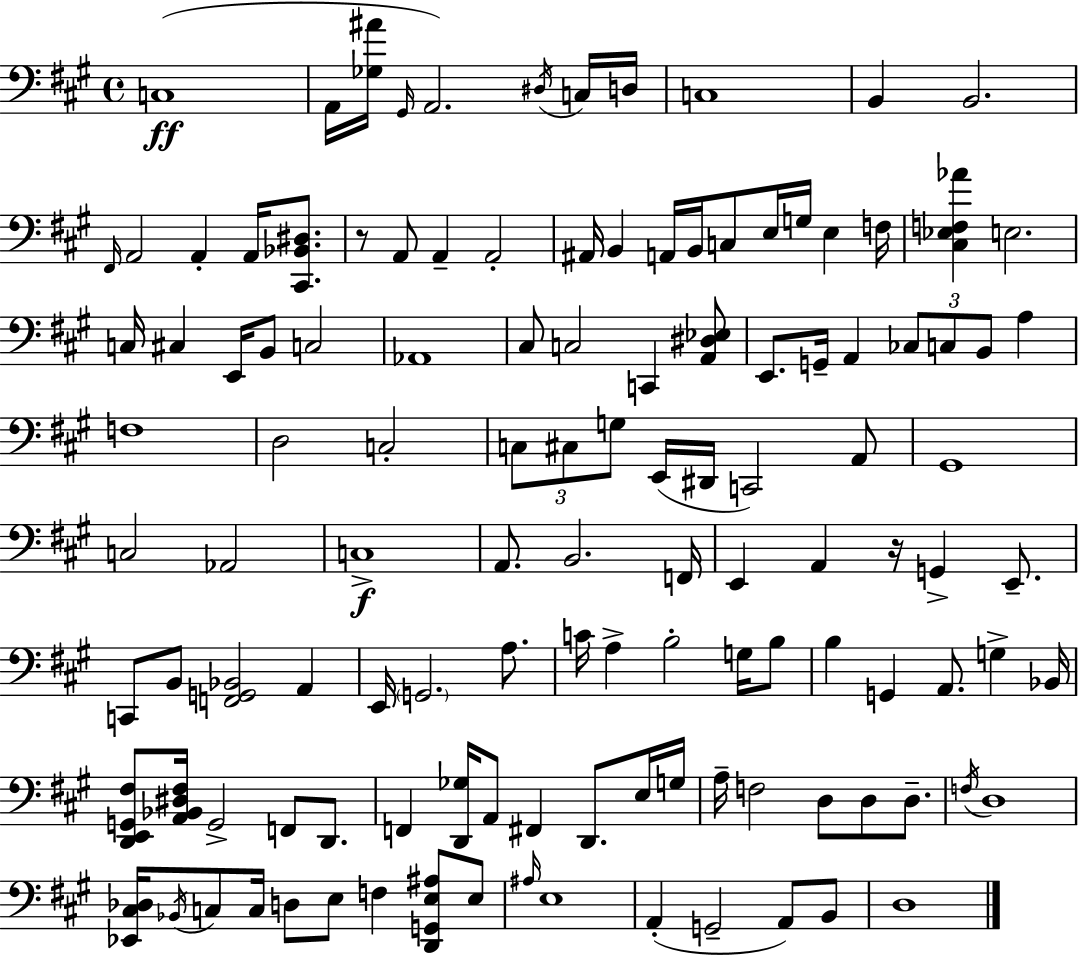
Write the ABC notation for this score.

X:1
T:
M:C
L:1/8
K:A clef=bass
(!ff!=C,8 | A,,/2 [_G,^A]/2 {^G,,/2} =A,,6) {/^D,/2} =C,/2 =D,/2 | =C,8 | B,,2 B,,6 |
{F,,/2} A,,4 .A,,2 A,,/2 [C,,_B,,^D,]3/2 | z A,, !tenuto!A,,2 .A,,4 | ^A,,/2 B,,2 =A,,/2 B,,/2 =C, E,/2 =G,/2 E,2 =F,/2 | [C,_E,=F,_A]2 =E,6 |
=C,/2 ^C,2 E,,/2 B,, =C,4 | _A,,8 | C, =C,4 =C,,2 [A,,^D,_E,] | E,,3/2 !tenuto!=G,,/2 A,,2 (3_C, =C, B,, A,2 |
=F,8 | D,4 .=C,4 | (3=C, ^C, =G, (E,,/2 ^D,,/2 =C,,4) A,, | G,,8 |
=C,4 _A,,4 | !f!!accent!=C,8 | A,,3/2 B,,6 =F,,/2 | E,,2 A,,2 z/2 !accent!=G,,2 !tenuto!E,,3/2 |
=C,, B,, [=F,,=G,,_B,,]4 A,,2 | E,,/2 =G,,6 A,3/2 | =C/2 !accent!A,2 .B,4 =G,/2 B, | B,2 =G,,2 A,,3/2 !accent!=G,2 _B,,/2 |
[D,,E,,=G,,F,] [A,,_B,,^D,F,]/2 !accent!=G,,4 =F,, =D,,3/2 | =F,,2 [D,,_G,]/2 A,, ^F,,2 D,,3/2 E,/2 =G,/2 | !tenuto!A,/2 =F,4 D, D, !tenuto!D,3/2 | {/=F,/2} D,8 |
[_E,,C,_D,]/2 {/_B,,/2} =C, =C,/2 =D, =E, =F,2 [=D,,=G,,=E,^A,] =E, | {^A,/2} E,8 | (.A,,2 !tenuto!=G,,4 A,,) B,, | D,8 |]